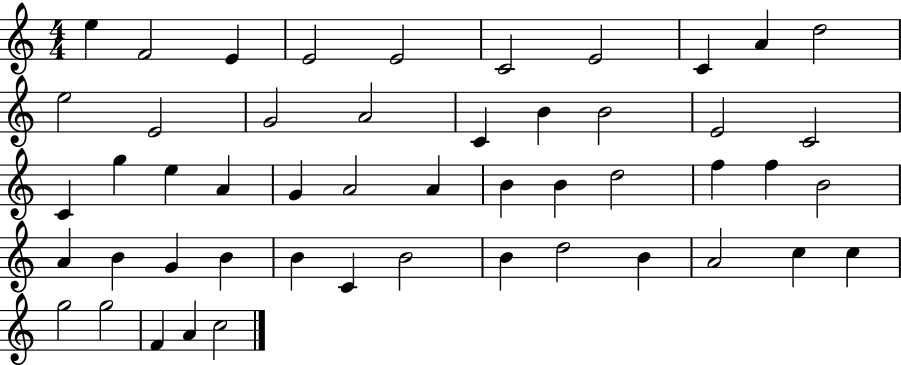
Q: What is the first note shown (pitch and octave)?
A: E5